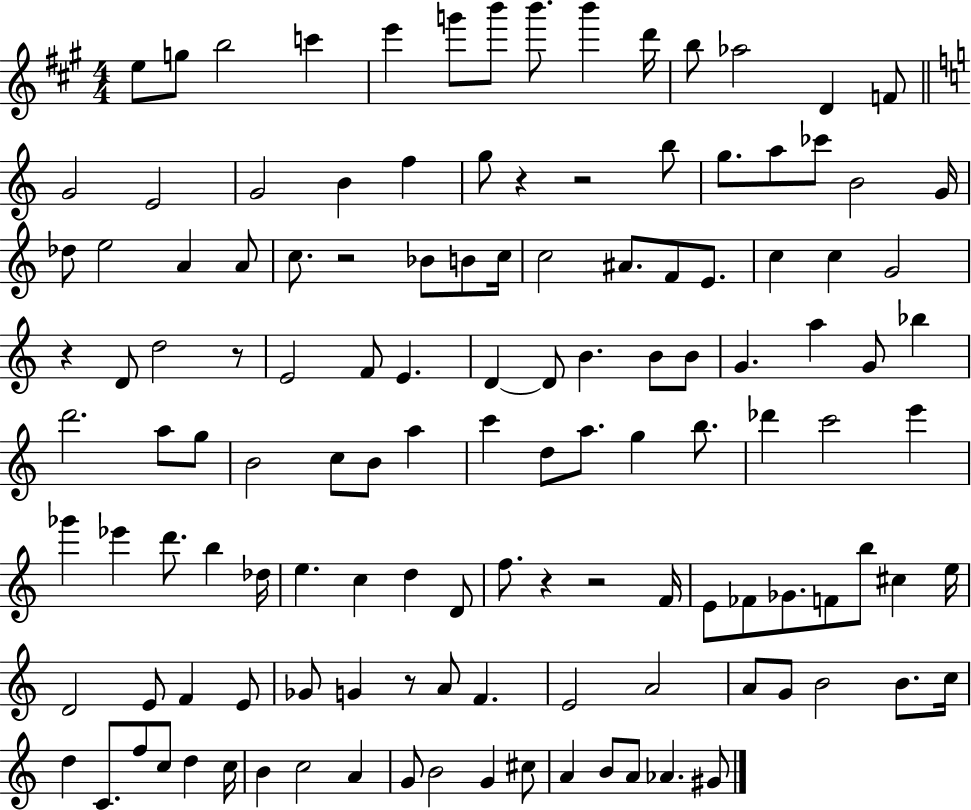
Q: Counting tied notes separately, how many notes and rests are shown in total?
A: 129